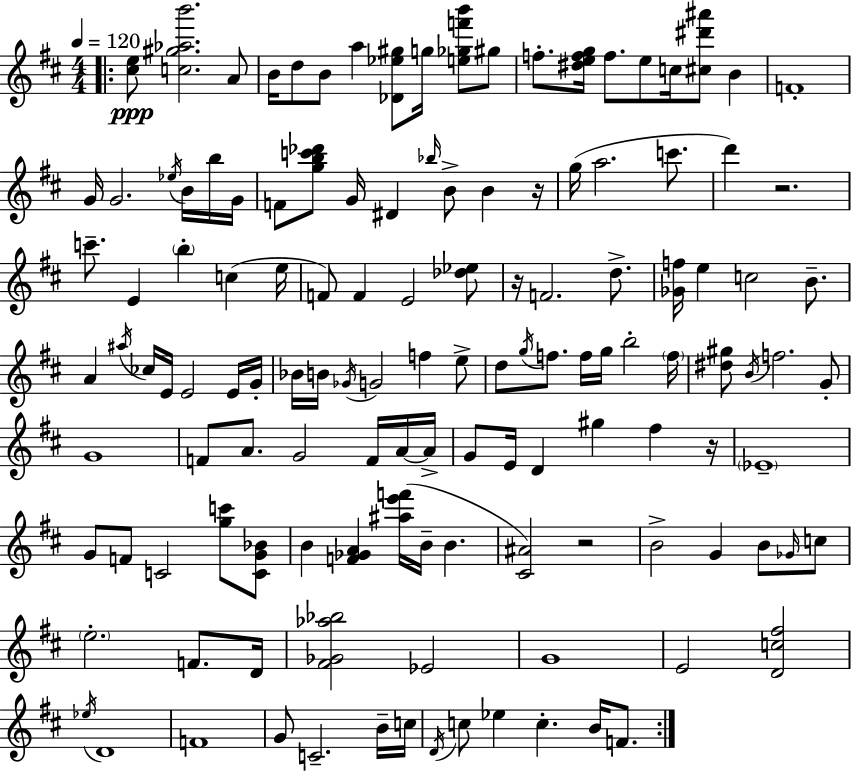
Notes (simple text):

[C#5,E5]/e [C5,G#5,Ab5,B6]/h. A4/e B4/s D5/e B4/e A5/q [Db4,Eb5,G#5]/e G5/s [E5,Gb5,F6,B6]/e G#5/e F5/e. [D#5,E5,F5,G5]/s F5/e. E5/e C5/s [C#5,D#6,A#6]/e B4/q F4/w G4/s G4/h. {Eb5/s} B4/s B5/s G4/s F4/e [G5,B5,C6,Db6]/e G4/s D#4/q {Bb5/s} B4/e B4/q R/s G5/s A5/h. C6/e. D6/q R/h. C6/e. E4/q B5/q C5/q E5/s F4/e F4/q E4/h [Db5,Eb5]/e R/s F4/h. D5/e. [Gb4,F5]/s E5/q C5/h B4/e. A4/q {A#5/s} Cb5/s E4/s E4/h E4/s G4/s Bb4/s B4/s {Gb4/s} G4/h F5/q E5/e D5/e {G5/s} F5/e. F5/s G5/s B5/h F5/s [D#5,G#5]/e {B4/s} F5/h. G4/e G4/w F4/e A4/e. G4/h F4/s A4/s A4/s G4/e E4/s D4/q G#5/q F#5/q R/s Eb4/w G4/e F4/e C4/h [G5,C6]/e [C4,G4,Bb4]/e B4/q [F4,Gb4,A4]/q [A#5,E6,F6]/s B4/s B4/q. [C#4,A#4]/h R/h B4/h G4/q B4/e {Gb4/s} C5/e E5/h. F4/e. D4/s [F#4,Gb4,Ab5,Bb5]/h Eb4/h G4/w E4/h [D4,C5,F#5]/h {Eb5/s} D4/w F4/w G4/e C4/h. B4/s C5/s {D4/s} C5/e Eb5/q C5/q. B4/s F4/e.